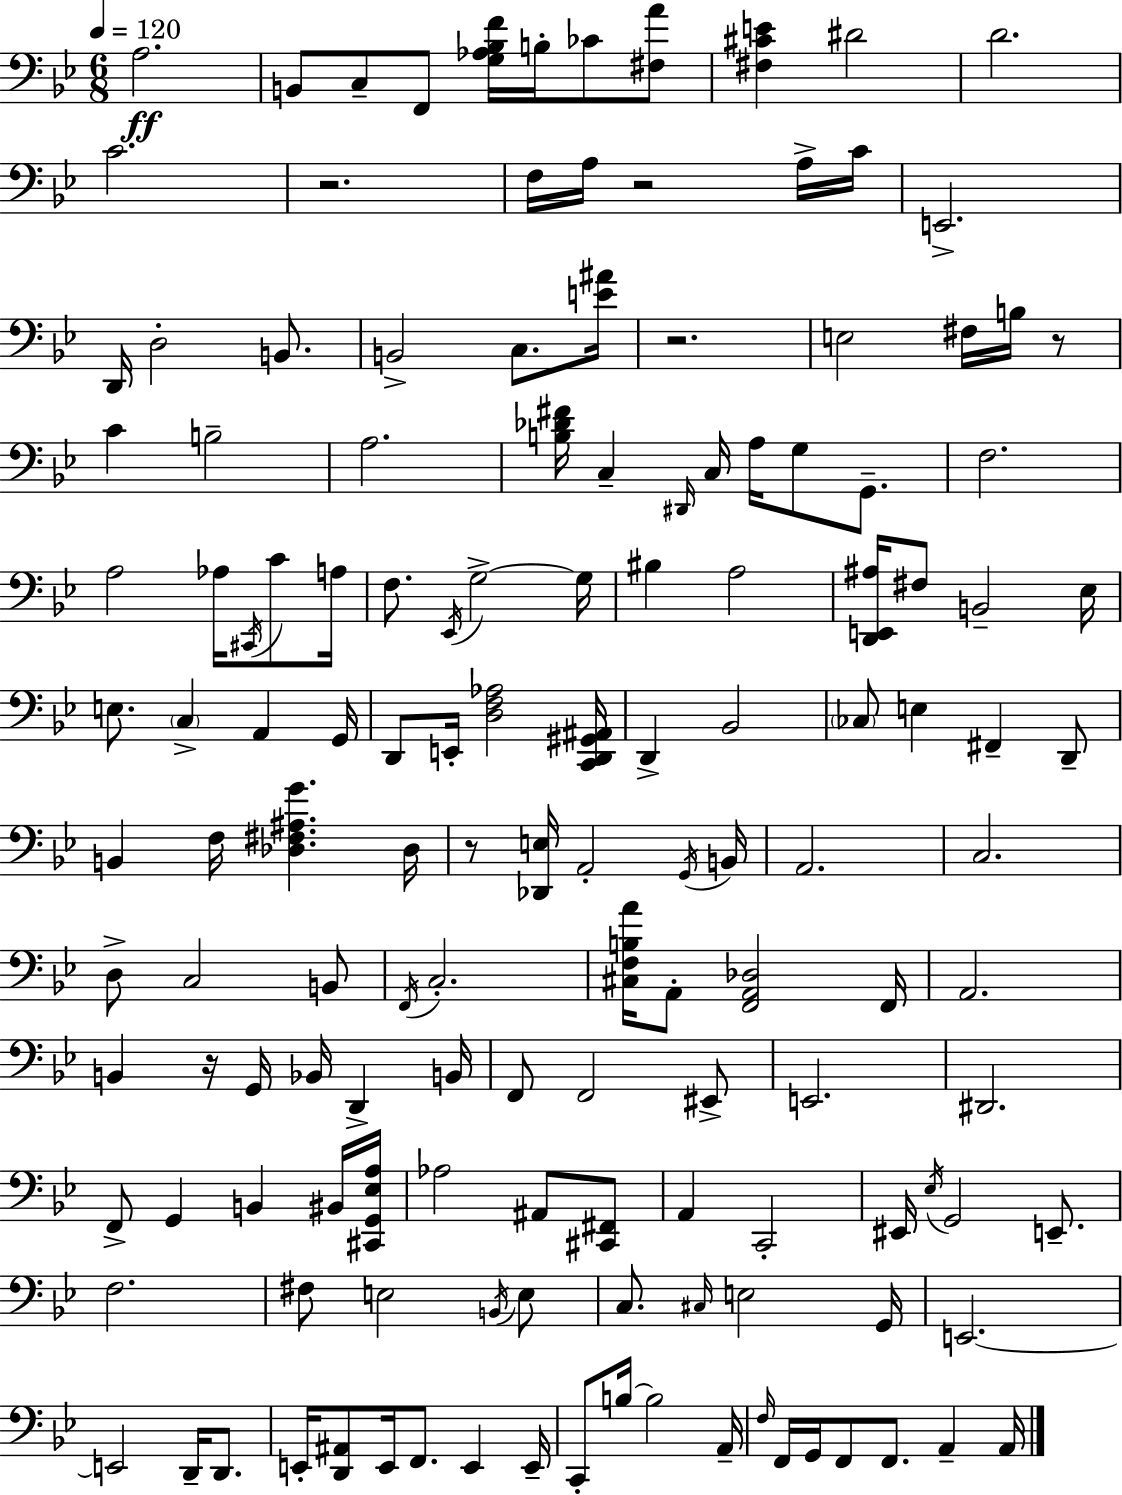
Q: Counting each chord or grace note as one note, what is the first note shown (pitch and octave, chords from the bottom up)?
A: A3